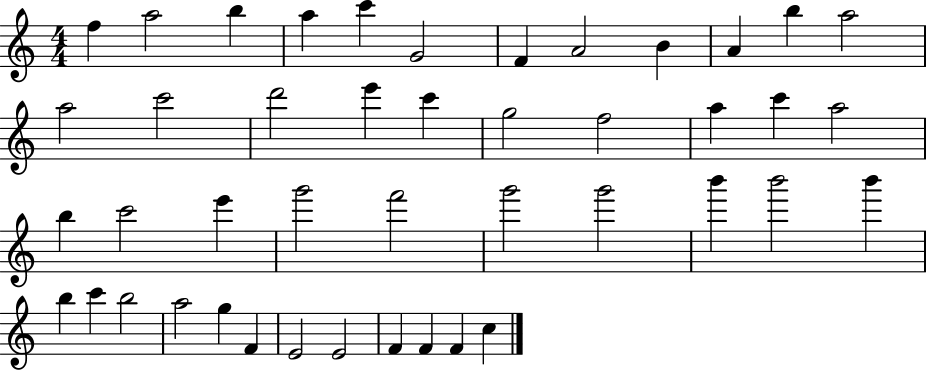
F5/q A5/h B5/q A5/q C6/q G4/h F4/q A4/h B4/q A4/q B5/q A5/h A5/h C6/h D6/h E6/q C6/q G5/h F5/h A5/q C6/q A5/h B5/q C6/h E6/q G6/h F6/h G6/h G6/h B6/q B6/h B6/q B5/q C6/q B5/h A5/h G5/q F4/q E4/h E4/h F4/q F4/q F4/q C5/q